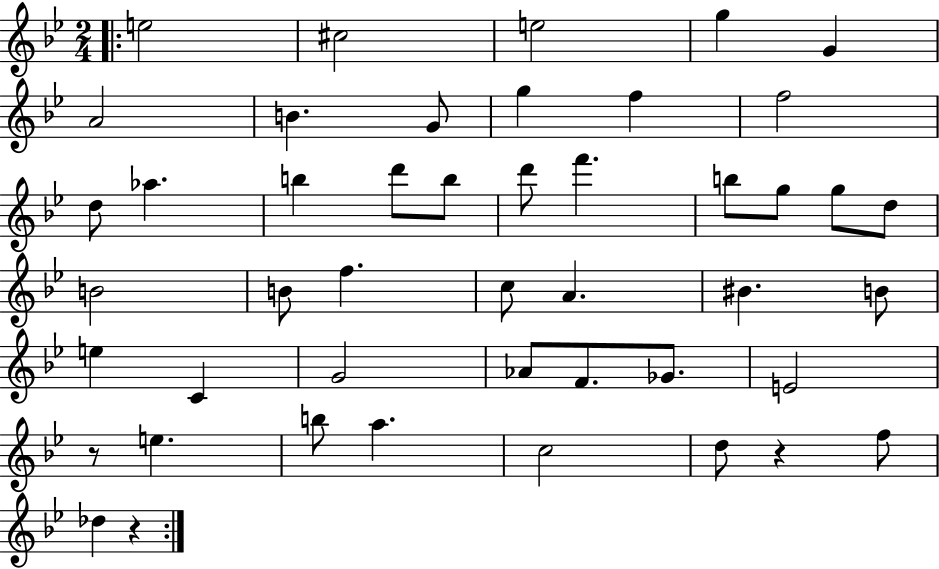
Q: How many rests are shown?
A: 3